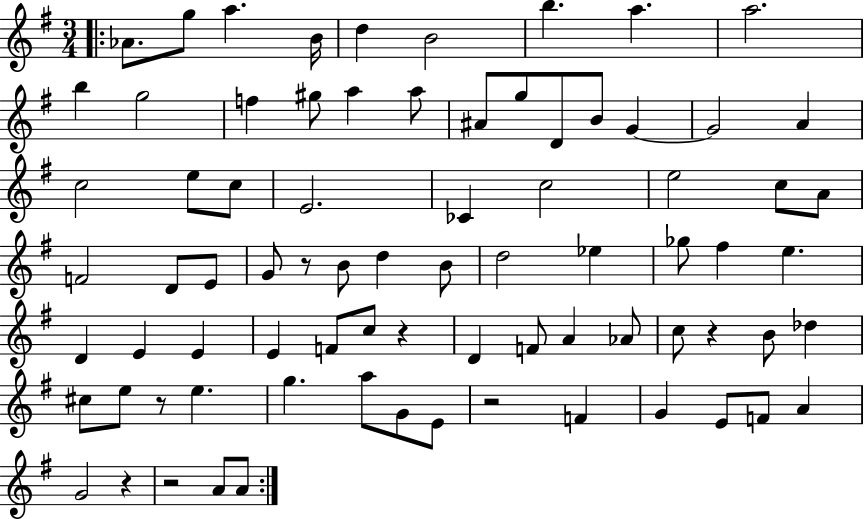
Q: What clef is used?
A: treble